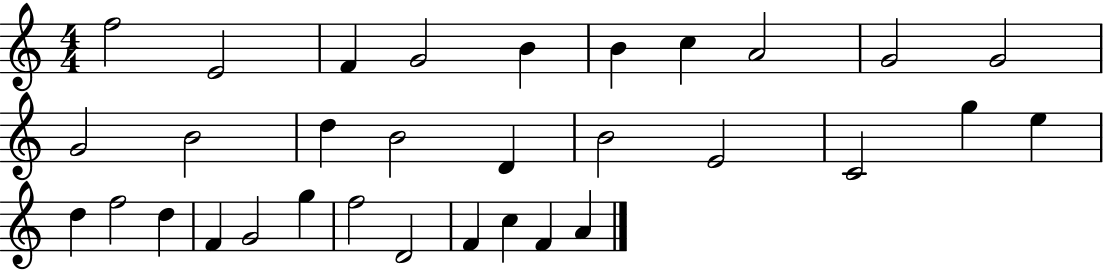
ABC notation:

X:1
T:
M:4/4
L:1/8
K:C
f4 E4 | F2 G4 B2 | B2 c2 A4 | G4 G4 |
G4 B4 | d2 B4 D2 | B4 E4 | C4 g2 e2 |
d2 f4 d2 | F2 G4 g2 | f4 D4 | F2 c2 F2 A2 |]